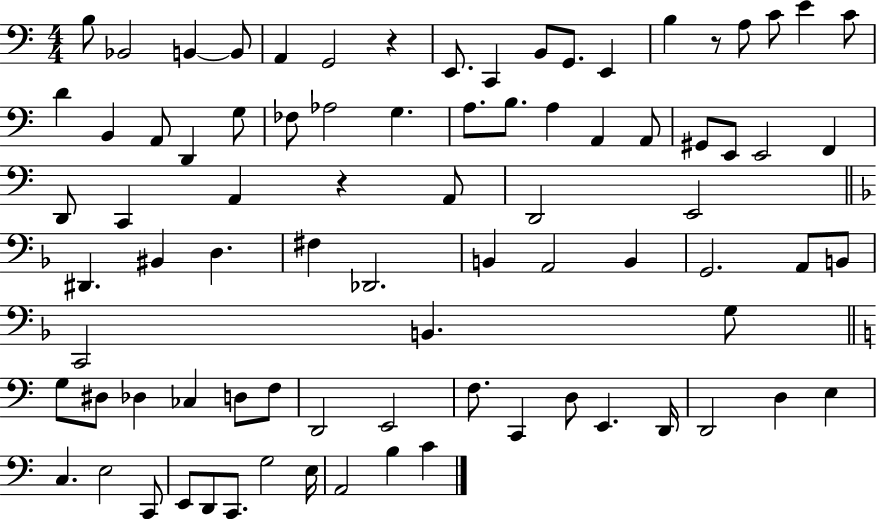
{
  \clef bass
  \numericTimeSignature
  \time 4/4
  \key c \major
  b8 bes,2 b,4~ b,8 | a,4 g,2 r4 | e,8. c,4 b,8 g,8. e,4 | b4 r8 a8 c'8 e'4 c'8 | \break d'4 b,4 a,8 d,4 g8 | fes8 aes2 g4. | a8. b8. a4 a,4 a,8 | gis,8 e,8 e,2 f,4 | \break d,8 c,4 a,4 r4 a,8 | d,2 e,2 | \bar "||" \break \key f \major dis,4. bis,4 d4. | fis4 des,2. | b,4 a,2 b,4 | g,2. a,8 b,8 | \break c,2 b,4. g8 | \bar "||" \break \key c \major g8 dis8 des4 ces4 d8 f8 | d,2 e,2 | f8. c,4 d8 e,4. d,16 | d,2 d4 e4 | \break c4. e2 c,8 | e,8 d,8 c,8. g2 e16 | a,2 b4 c'4 | \bar "|."
}